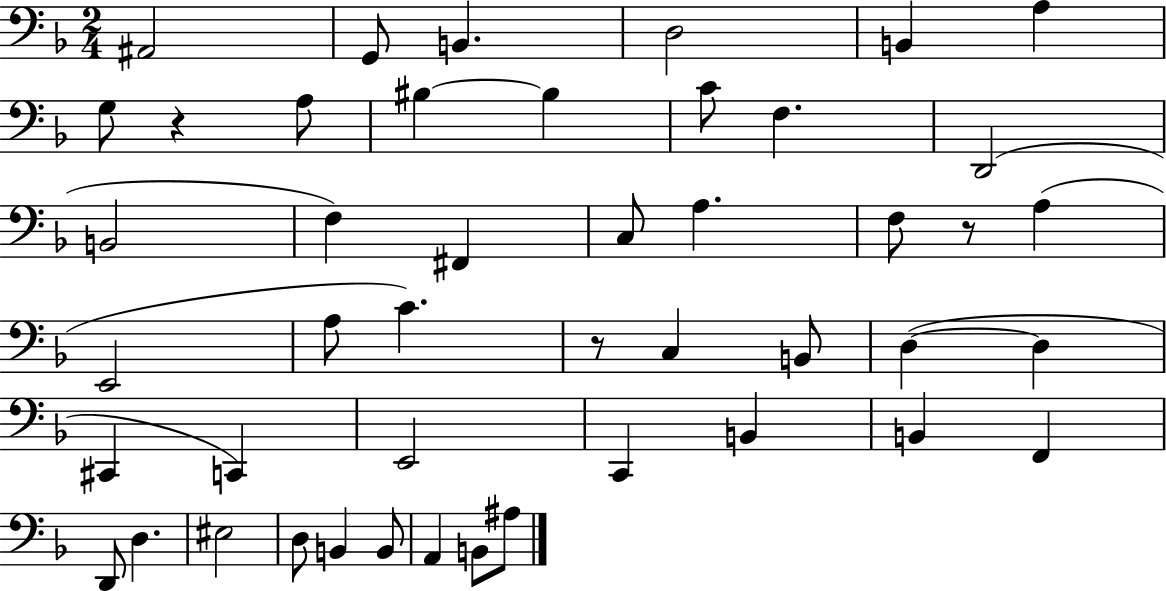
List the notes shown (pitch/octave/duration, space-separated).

A#2/h G2/e B2/q. D3/h B2/q A3/q G3/e R/q A3/e B#3/q B#3/q C4/e F3/q. D2/h B2/h F3/q F#2/q C3/e A3/q. F3/e R/e A3/q E2/h A3/e C4/q. R/e C3/q B2/e D3/q D3/q C#2/q C2/q E2/h C2/q B2/q B2/q F2/q D2/e D3/q. E#3/h D3/e B2/q B2/e A2/q B2/e A#3/e